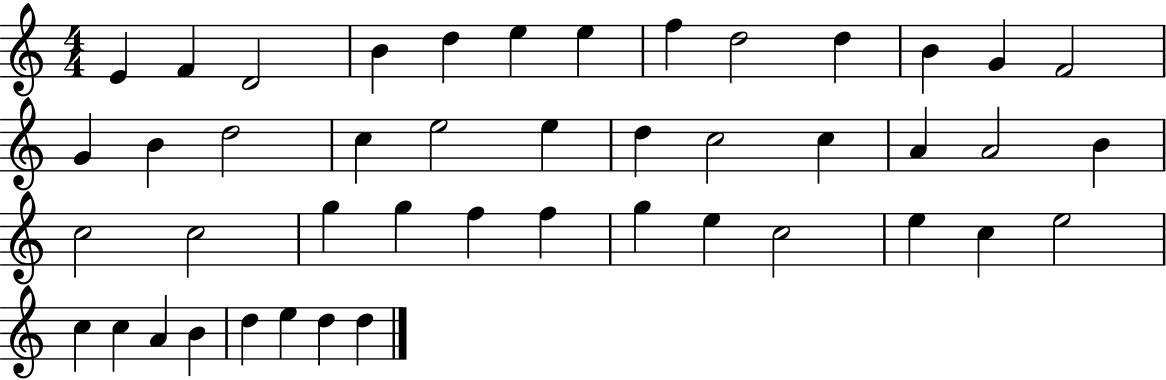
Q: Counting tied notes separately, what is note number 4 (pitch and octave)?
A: B4